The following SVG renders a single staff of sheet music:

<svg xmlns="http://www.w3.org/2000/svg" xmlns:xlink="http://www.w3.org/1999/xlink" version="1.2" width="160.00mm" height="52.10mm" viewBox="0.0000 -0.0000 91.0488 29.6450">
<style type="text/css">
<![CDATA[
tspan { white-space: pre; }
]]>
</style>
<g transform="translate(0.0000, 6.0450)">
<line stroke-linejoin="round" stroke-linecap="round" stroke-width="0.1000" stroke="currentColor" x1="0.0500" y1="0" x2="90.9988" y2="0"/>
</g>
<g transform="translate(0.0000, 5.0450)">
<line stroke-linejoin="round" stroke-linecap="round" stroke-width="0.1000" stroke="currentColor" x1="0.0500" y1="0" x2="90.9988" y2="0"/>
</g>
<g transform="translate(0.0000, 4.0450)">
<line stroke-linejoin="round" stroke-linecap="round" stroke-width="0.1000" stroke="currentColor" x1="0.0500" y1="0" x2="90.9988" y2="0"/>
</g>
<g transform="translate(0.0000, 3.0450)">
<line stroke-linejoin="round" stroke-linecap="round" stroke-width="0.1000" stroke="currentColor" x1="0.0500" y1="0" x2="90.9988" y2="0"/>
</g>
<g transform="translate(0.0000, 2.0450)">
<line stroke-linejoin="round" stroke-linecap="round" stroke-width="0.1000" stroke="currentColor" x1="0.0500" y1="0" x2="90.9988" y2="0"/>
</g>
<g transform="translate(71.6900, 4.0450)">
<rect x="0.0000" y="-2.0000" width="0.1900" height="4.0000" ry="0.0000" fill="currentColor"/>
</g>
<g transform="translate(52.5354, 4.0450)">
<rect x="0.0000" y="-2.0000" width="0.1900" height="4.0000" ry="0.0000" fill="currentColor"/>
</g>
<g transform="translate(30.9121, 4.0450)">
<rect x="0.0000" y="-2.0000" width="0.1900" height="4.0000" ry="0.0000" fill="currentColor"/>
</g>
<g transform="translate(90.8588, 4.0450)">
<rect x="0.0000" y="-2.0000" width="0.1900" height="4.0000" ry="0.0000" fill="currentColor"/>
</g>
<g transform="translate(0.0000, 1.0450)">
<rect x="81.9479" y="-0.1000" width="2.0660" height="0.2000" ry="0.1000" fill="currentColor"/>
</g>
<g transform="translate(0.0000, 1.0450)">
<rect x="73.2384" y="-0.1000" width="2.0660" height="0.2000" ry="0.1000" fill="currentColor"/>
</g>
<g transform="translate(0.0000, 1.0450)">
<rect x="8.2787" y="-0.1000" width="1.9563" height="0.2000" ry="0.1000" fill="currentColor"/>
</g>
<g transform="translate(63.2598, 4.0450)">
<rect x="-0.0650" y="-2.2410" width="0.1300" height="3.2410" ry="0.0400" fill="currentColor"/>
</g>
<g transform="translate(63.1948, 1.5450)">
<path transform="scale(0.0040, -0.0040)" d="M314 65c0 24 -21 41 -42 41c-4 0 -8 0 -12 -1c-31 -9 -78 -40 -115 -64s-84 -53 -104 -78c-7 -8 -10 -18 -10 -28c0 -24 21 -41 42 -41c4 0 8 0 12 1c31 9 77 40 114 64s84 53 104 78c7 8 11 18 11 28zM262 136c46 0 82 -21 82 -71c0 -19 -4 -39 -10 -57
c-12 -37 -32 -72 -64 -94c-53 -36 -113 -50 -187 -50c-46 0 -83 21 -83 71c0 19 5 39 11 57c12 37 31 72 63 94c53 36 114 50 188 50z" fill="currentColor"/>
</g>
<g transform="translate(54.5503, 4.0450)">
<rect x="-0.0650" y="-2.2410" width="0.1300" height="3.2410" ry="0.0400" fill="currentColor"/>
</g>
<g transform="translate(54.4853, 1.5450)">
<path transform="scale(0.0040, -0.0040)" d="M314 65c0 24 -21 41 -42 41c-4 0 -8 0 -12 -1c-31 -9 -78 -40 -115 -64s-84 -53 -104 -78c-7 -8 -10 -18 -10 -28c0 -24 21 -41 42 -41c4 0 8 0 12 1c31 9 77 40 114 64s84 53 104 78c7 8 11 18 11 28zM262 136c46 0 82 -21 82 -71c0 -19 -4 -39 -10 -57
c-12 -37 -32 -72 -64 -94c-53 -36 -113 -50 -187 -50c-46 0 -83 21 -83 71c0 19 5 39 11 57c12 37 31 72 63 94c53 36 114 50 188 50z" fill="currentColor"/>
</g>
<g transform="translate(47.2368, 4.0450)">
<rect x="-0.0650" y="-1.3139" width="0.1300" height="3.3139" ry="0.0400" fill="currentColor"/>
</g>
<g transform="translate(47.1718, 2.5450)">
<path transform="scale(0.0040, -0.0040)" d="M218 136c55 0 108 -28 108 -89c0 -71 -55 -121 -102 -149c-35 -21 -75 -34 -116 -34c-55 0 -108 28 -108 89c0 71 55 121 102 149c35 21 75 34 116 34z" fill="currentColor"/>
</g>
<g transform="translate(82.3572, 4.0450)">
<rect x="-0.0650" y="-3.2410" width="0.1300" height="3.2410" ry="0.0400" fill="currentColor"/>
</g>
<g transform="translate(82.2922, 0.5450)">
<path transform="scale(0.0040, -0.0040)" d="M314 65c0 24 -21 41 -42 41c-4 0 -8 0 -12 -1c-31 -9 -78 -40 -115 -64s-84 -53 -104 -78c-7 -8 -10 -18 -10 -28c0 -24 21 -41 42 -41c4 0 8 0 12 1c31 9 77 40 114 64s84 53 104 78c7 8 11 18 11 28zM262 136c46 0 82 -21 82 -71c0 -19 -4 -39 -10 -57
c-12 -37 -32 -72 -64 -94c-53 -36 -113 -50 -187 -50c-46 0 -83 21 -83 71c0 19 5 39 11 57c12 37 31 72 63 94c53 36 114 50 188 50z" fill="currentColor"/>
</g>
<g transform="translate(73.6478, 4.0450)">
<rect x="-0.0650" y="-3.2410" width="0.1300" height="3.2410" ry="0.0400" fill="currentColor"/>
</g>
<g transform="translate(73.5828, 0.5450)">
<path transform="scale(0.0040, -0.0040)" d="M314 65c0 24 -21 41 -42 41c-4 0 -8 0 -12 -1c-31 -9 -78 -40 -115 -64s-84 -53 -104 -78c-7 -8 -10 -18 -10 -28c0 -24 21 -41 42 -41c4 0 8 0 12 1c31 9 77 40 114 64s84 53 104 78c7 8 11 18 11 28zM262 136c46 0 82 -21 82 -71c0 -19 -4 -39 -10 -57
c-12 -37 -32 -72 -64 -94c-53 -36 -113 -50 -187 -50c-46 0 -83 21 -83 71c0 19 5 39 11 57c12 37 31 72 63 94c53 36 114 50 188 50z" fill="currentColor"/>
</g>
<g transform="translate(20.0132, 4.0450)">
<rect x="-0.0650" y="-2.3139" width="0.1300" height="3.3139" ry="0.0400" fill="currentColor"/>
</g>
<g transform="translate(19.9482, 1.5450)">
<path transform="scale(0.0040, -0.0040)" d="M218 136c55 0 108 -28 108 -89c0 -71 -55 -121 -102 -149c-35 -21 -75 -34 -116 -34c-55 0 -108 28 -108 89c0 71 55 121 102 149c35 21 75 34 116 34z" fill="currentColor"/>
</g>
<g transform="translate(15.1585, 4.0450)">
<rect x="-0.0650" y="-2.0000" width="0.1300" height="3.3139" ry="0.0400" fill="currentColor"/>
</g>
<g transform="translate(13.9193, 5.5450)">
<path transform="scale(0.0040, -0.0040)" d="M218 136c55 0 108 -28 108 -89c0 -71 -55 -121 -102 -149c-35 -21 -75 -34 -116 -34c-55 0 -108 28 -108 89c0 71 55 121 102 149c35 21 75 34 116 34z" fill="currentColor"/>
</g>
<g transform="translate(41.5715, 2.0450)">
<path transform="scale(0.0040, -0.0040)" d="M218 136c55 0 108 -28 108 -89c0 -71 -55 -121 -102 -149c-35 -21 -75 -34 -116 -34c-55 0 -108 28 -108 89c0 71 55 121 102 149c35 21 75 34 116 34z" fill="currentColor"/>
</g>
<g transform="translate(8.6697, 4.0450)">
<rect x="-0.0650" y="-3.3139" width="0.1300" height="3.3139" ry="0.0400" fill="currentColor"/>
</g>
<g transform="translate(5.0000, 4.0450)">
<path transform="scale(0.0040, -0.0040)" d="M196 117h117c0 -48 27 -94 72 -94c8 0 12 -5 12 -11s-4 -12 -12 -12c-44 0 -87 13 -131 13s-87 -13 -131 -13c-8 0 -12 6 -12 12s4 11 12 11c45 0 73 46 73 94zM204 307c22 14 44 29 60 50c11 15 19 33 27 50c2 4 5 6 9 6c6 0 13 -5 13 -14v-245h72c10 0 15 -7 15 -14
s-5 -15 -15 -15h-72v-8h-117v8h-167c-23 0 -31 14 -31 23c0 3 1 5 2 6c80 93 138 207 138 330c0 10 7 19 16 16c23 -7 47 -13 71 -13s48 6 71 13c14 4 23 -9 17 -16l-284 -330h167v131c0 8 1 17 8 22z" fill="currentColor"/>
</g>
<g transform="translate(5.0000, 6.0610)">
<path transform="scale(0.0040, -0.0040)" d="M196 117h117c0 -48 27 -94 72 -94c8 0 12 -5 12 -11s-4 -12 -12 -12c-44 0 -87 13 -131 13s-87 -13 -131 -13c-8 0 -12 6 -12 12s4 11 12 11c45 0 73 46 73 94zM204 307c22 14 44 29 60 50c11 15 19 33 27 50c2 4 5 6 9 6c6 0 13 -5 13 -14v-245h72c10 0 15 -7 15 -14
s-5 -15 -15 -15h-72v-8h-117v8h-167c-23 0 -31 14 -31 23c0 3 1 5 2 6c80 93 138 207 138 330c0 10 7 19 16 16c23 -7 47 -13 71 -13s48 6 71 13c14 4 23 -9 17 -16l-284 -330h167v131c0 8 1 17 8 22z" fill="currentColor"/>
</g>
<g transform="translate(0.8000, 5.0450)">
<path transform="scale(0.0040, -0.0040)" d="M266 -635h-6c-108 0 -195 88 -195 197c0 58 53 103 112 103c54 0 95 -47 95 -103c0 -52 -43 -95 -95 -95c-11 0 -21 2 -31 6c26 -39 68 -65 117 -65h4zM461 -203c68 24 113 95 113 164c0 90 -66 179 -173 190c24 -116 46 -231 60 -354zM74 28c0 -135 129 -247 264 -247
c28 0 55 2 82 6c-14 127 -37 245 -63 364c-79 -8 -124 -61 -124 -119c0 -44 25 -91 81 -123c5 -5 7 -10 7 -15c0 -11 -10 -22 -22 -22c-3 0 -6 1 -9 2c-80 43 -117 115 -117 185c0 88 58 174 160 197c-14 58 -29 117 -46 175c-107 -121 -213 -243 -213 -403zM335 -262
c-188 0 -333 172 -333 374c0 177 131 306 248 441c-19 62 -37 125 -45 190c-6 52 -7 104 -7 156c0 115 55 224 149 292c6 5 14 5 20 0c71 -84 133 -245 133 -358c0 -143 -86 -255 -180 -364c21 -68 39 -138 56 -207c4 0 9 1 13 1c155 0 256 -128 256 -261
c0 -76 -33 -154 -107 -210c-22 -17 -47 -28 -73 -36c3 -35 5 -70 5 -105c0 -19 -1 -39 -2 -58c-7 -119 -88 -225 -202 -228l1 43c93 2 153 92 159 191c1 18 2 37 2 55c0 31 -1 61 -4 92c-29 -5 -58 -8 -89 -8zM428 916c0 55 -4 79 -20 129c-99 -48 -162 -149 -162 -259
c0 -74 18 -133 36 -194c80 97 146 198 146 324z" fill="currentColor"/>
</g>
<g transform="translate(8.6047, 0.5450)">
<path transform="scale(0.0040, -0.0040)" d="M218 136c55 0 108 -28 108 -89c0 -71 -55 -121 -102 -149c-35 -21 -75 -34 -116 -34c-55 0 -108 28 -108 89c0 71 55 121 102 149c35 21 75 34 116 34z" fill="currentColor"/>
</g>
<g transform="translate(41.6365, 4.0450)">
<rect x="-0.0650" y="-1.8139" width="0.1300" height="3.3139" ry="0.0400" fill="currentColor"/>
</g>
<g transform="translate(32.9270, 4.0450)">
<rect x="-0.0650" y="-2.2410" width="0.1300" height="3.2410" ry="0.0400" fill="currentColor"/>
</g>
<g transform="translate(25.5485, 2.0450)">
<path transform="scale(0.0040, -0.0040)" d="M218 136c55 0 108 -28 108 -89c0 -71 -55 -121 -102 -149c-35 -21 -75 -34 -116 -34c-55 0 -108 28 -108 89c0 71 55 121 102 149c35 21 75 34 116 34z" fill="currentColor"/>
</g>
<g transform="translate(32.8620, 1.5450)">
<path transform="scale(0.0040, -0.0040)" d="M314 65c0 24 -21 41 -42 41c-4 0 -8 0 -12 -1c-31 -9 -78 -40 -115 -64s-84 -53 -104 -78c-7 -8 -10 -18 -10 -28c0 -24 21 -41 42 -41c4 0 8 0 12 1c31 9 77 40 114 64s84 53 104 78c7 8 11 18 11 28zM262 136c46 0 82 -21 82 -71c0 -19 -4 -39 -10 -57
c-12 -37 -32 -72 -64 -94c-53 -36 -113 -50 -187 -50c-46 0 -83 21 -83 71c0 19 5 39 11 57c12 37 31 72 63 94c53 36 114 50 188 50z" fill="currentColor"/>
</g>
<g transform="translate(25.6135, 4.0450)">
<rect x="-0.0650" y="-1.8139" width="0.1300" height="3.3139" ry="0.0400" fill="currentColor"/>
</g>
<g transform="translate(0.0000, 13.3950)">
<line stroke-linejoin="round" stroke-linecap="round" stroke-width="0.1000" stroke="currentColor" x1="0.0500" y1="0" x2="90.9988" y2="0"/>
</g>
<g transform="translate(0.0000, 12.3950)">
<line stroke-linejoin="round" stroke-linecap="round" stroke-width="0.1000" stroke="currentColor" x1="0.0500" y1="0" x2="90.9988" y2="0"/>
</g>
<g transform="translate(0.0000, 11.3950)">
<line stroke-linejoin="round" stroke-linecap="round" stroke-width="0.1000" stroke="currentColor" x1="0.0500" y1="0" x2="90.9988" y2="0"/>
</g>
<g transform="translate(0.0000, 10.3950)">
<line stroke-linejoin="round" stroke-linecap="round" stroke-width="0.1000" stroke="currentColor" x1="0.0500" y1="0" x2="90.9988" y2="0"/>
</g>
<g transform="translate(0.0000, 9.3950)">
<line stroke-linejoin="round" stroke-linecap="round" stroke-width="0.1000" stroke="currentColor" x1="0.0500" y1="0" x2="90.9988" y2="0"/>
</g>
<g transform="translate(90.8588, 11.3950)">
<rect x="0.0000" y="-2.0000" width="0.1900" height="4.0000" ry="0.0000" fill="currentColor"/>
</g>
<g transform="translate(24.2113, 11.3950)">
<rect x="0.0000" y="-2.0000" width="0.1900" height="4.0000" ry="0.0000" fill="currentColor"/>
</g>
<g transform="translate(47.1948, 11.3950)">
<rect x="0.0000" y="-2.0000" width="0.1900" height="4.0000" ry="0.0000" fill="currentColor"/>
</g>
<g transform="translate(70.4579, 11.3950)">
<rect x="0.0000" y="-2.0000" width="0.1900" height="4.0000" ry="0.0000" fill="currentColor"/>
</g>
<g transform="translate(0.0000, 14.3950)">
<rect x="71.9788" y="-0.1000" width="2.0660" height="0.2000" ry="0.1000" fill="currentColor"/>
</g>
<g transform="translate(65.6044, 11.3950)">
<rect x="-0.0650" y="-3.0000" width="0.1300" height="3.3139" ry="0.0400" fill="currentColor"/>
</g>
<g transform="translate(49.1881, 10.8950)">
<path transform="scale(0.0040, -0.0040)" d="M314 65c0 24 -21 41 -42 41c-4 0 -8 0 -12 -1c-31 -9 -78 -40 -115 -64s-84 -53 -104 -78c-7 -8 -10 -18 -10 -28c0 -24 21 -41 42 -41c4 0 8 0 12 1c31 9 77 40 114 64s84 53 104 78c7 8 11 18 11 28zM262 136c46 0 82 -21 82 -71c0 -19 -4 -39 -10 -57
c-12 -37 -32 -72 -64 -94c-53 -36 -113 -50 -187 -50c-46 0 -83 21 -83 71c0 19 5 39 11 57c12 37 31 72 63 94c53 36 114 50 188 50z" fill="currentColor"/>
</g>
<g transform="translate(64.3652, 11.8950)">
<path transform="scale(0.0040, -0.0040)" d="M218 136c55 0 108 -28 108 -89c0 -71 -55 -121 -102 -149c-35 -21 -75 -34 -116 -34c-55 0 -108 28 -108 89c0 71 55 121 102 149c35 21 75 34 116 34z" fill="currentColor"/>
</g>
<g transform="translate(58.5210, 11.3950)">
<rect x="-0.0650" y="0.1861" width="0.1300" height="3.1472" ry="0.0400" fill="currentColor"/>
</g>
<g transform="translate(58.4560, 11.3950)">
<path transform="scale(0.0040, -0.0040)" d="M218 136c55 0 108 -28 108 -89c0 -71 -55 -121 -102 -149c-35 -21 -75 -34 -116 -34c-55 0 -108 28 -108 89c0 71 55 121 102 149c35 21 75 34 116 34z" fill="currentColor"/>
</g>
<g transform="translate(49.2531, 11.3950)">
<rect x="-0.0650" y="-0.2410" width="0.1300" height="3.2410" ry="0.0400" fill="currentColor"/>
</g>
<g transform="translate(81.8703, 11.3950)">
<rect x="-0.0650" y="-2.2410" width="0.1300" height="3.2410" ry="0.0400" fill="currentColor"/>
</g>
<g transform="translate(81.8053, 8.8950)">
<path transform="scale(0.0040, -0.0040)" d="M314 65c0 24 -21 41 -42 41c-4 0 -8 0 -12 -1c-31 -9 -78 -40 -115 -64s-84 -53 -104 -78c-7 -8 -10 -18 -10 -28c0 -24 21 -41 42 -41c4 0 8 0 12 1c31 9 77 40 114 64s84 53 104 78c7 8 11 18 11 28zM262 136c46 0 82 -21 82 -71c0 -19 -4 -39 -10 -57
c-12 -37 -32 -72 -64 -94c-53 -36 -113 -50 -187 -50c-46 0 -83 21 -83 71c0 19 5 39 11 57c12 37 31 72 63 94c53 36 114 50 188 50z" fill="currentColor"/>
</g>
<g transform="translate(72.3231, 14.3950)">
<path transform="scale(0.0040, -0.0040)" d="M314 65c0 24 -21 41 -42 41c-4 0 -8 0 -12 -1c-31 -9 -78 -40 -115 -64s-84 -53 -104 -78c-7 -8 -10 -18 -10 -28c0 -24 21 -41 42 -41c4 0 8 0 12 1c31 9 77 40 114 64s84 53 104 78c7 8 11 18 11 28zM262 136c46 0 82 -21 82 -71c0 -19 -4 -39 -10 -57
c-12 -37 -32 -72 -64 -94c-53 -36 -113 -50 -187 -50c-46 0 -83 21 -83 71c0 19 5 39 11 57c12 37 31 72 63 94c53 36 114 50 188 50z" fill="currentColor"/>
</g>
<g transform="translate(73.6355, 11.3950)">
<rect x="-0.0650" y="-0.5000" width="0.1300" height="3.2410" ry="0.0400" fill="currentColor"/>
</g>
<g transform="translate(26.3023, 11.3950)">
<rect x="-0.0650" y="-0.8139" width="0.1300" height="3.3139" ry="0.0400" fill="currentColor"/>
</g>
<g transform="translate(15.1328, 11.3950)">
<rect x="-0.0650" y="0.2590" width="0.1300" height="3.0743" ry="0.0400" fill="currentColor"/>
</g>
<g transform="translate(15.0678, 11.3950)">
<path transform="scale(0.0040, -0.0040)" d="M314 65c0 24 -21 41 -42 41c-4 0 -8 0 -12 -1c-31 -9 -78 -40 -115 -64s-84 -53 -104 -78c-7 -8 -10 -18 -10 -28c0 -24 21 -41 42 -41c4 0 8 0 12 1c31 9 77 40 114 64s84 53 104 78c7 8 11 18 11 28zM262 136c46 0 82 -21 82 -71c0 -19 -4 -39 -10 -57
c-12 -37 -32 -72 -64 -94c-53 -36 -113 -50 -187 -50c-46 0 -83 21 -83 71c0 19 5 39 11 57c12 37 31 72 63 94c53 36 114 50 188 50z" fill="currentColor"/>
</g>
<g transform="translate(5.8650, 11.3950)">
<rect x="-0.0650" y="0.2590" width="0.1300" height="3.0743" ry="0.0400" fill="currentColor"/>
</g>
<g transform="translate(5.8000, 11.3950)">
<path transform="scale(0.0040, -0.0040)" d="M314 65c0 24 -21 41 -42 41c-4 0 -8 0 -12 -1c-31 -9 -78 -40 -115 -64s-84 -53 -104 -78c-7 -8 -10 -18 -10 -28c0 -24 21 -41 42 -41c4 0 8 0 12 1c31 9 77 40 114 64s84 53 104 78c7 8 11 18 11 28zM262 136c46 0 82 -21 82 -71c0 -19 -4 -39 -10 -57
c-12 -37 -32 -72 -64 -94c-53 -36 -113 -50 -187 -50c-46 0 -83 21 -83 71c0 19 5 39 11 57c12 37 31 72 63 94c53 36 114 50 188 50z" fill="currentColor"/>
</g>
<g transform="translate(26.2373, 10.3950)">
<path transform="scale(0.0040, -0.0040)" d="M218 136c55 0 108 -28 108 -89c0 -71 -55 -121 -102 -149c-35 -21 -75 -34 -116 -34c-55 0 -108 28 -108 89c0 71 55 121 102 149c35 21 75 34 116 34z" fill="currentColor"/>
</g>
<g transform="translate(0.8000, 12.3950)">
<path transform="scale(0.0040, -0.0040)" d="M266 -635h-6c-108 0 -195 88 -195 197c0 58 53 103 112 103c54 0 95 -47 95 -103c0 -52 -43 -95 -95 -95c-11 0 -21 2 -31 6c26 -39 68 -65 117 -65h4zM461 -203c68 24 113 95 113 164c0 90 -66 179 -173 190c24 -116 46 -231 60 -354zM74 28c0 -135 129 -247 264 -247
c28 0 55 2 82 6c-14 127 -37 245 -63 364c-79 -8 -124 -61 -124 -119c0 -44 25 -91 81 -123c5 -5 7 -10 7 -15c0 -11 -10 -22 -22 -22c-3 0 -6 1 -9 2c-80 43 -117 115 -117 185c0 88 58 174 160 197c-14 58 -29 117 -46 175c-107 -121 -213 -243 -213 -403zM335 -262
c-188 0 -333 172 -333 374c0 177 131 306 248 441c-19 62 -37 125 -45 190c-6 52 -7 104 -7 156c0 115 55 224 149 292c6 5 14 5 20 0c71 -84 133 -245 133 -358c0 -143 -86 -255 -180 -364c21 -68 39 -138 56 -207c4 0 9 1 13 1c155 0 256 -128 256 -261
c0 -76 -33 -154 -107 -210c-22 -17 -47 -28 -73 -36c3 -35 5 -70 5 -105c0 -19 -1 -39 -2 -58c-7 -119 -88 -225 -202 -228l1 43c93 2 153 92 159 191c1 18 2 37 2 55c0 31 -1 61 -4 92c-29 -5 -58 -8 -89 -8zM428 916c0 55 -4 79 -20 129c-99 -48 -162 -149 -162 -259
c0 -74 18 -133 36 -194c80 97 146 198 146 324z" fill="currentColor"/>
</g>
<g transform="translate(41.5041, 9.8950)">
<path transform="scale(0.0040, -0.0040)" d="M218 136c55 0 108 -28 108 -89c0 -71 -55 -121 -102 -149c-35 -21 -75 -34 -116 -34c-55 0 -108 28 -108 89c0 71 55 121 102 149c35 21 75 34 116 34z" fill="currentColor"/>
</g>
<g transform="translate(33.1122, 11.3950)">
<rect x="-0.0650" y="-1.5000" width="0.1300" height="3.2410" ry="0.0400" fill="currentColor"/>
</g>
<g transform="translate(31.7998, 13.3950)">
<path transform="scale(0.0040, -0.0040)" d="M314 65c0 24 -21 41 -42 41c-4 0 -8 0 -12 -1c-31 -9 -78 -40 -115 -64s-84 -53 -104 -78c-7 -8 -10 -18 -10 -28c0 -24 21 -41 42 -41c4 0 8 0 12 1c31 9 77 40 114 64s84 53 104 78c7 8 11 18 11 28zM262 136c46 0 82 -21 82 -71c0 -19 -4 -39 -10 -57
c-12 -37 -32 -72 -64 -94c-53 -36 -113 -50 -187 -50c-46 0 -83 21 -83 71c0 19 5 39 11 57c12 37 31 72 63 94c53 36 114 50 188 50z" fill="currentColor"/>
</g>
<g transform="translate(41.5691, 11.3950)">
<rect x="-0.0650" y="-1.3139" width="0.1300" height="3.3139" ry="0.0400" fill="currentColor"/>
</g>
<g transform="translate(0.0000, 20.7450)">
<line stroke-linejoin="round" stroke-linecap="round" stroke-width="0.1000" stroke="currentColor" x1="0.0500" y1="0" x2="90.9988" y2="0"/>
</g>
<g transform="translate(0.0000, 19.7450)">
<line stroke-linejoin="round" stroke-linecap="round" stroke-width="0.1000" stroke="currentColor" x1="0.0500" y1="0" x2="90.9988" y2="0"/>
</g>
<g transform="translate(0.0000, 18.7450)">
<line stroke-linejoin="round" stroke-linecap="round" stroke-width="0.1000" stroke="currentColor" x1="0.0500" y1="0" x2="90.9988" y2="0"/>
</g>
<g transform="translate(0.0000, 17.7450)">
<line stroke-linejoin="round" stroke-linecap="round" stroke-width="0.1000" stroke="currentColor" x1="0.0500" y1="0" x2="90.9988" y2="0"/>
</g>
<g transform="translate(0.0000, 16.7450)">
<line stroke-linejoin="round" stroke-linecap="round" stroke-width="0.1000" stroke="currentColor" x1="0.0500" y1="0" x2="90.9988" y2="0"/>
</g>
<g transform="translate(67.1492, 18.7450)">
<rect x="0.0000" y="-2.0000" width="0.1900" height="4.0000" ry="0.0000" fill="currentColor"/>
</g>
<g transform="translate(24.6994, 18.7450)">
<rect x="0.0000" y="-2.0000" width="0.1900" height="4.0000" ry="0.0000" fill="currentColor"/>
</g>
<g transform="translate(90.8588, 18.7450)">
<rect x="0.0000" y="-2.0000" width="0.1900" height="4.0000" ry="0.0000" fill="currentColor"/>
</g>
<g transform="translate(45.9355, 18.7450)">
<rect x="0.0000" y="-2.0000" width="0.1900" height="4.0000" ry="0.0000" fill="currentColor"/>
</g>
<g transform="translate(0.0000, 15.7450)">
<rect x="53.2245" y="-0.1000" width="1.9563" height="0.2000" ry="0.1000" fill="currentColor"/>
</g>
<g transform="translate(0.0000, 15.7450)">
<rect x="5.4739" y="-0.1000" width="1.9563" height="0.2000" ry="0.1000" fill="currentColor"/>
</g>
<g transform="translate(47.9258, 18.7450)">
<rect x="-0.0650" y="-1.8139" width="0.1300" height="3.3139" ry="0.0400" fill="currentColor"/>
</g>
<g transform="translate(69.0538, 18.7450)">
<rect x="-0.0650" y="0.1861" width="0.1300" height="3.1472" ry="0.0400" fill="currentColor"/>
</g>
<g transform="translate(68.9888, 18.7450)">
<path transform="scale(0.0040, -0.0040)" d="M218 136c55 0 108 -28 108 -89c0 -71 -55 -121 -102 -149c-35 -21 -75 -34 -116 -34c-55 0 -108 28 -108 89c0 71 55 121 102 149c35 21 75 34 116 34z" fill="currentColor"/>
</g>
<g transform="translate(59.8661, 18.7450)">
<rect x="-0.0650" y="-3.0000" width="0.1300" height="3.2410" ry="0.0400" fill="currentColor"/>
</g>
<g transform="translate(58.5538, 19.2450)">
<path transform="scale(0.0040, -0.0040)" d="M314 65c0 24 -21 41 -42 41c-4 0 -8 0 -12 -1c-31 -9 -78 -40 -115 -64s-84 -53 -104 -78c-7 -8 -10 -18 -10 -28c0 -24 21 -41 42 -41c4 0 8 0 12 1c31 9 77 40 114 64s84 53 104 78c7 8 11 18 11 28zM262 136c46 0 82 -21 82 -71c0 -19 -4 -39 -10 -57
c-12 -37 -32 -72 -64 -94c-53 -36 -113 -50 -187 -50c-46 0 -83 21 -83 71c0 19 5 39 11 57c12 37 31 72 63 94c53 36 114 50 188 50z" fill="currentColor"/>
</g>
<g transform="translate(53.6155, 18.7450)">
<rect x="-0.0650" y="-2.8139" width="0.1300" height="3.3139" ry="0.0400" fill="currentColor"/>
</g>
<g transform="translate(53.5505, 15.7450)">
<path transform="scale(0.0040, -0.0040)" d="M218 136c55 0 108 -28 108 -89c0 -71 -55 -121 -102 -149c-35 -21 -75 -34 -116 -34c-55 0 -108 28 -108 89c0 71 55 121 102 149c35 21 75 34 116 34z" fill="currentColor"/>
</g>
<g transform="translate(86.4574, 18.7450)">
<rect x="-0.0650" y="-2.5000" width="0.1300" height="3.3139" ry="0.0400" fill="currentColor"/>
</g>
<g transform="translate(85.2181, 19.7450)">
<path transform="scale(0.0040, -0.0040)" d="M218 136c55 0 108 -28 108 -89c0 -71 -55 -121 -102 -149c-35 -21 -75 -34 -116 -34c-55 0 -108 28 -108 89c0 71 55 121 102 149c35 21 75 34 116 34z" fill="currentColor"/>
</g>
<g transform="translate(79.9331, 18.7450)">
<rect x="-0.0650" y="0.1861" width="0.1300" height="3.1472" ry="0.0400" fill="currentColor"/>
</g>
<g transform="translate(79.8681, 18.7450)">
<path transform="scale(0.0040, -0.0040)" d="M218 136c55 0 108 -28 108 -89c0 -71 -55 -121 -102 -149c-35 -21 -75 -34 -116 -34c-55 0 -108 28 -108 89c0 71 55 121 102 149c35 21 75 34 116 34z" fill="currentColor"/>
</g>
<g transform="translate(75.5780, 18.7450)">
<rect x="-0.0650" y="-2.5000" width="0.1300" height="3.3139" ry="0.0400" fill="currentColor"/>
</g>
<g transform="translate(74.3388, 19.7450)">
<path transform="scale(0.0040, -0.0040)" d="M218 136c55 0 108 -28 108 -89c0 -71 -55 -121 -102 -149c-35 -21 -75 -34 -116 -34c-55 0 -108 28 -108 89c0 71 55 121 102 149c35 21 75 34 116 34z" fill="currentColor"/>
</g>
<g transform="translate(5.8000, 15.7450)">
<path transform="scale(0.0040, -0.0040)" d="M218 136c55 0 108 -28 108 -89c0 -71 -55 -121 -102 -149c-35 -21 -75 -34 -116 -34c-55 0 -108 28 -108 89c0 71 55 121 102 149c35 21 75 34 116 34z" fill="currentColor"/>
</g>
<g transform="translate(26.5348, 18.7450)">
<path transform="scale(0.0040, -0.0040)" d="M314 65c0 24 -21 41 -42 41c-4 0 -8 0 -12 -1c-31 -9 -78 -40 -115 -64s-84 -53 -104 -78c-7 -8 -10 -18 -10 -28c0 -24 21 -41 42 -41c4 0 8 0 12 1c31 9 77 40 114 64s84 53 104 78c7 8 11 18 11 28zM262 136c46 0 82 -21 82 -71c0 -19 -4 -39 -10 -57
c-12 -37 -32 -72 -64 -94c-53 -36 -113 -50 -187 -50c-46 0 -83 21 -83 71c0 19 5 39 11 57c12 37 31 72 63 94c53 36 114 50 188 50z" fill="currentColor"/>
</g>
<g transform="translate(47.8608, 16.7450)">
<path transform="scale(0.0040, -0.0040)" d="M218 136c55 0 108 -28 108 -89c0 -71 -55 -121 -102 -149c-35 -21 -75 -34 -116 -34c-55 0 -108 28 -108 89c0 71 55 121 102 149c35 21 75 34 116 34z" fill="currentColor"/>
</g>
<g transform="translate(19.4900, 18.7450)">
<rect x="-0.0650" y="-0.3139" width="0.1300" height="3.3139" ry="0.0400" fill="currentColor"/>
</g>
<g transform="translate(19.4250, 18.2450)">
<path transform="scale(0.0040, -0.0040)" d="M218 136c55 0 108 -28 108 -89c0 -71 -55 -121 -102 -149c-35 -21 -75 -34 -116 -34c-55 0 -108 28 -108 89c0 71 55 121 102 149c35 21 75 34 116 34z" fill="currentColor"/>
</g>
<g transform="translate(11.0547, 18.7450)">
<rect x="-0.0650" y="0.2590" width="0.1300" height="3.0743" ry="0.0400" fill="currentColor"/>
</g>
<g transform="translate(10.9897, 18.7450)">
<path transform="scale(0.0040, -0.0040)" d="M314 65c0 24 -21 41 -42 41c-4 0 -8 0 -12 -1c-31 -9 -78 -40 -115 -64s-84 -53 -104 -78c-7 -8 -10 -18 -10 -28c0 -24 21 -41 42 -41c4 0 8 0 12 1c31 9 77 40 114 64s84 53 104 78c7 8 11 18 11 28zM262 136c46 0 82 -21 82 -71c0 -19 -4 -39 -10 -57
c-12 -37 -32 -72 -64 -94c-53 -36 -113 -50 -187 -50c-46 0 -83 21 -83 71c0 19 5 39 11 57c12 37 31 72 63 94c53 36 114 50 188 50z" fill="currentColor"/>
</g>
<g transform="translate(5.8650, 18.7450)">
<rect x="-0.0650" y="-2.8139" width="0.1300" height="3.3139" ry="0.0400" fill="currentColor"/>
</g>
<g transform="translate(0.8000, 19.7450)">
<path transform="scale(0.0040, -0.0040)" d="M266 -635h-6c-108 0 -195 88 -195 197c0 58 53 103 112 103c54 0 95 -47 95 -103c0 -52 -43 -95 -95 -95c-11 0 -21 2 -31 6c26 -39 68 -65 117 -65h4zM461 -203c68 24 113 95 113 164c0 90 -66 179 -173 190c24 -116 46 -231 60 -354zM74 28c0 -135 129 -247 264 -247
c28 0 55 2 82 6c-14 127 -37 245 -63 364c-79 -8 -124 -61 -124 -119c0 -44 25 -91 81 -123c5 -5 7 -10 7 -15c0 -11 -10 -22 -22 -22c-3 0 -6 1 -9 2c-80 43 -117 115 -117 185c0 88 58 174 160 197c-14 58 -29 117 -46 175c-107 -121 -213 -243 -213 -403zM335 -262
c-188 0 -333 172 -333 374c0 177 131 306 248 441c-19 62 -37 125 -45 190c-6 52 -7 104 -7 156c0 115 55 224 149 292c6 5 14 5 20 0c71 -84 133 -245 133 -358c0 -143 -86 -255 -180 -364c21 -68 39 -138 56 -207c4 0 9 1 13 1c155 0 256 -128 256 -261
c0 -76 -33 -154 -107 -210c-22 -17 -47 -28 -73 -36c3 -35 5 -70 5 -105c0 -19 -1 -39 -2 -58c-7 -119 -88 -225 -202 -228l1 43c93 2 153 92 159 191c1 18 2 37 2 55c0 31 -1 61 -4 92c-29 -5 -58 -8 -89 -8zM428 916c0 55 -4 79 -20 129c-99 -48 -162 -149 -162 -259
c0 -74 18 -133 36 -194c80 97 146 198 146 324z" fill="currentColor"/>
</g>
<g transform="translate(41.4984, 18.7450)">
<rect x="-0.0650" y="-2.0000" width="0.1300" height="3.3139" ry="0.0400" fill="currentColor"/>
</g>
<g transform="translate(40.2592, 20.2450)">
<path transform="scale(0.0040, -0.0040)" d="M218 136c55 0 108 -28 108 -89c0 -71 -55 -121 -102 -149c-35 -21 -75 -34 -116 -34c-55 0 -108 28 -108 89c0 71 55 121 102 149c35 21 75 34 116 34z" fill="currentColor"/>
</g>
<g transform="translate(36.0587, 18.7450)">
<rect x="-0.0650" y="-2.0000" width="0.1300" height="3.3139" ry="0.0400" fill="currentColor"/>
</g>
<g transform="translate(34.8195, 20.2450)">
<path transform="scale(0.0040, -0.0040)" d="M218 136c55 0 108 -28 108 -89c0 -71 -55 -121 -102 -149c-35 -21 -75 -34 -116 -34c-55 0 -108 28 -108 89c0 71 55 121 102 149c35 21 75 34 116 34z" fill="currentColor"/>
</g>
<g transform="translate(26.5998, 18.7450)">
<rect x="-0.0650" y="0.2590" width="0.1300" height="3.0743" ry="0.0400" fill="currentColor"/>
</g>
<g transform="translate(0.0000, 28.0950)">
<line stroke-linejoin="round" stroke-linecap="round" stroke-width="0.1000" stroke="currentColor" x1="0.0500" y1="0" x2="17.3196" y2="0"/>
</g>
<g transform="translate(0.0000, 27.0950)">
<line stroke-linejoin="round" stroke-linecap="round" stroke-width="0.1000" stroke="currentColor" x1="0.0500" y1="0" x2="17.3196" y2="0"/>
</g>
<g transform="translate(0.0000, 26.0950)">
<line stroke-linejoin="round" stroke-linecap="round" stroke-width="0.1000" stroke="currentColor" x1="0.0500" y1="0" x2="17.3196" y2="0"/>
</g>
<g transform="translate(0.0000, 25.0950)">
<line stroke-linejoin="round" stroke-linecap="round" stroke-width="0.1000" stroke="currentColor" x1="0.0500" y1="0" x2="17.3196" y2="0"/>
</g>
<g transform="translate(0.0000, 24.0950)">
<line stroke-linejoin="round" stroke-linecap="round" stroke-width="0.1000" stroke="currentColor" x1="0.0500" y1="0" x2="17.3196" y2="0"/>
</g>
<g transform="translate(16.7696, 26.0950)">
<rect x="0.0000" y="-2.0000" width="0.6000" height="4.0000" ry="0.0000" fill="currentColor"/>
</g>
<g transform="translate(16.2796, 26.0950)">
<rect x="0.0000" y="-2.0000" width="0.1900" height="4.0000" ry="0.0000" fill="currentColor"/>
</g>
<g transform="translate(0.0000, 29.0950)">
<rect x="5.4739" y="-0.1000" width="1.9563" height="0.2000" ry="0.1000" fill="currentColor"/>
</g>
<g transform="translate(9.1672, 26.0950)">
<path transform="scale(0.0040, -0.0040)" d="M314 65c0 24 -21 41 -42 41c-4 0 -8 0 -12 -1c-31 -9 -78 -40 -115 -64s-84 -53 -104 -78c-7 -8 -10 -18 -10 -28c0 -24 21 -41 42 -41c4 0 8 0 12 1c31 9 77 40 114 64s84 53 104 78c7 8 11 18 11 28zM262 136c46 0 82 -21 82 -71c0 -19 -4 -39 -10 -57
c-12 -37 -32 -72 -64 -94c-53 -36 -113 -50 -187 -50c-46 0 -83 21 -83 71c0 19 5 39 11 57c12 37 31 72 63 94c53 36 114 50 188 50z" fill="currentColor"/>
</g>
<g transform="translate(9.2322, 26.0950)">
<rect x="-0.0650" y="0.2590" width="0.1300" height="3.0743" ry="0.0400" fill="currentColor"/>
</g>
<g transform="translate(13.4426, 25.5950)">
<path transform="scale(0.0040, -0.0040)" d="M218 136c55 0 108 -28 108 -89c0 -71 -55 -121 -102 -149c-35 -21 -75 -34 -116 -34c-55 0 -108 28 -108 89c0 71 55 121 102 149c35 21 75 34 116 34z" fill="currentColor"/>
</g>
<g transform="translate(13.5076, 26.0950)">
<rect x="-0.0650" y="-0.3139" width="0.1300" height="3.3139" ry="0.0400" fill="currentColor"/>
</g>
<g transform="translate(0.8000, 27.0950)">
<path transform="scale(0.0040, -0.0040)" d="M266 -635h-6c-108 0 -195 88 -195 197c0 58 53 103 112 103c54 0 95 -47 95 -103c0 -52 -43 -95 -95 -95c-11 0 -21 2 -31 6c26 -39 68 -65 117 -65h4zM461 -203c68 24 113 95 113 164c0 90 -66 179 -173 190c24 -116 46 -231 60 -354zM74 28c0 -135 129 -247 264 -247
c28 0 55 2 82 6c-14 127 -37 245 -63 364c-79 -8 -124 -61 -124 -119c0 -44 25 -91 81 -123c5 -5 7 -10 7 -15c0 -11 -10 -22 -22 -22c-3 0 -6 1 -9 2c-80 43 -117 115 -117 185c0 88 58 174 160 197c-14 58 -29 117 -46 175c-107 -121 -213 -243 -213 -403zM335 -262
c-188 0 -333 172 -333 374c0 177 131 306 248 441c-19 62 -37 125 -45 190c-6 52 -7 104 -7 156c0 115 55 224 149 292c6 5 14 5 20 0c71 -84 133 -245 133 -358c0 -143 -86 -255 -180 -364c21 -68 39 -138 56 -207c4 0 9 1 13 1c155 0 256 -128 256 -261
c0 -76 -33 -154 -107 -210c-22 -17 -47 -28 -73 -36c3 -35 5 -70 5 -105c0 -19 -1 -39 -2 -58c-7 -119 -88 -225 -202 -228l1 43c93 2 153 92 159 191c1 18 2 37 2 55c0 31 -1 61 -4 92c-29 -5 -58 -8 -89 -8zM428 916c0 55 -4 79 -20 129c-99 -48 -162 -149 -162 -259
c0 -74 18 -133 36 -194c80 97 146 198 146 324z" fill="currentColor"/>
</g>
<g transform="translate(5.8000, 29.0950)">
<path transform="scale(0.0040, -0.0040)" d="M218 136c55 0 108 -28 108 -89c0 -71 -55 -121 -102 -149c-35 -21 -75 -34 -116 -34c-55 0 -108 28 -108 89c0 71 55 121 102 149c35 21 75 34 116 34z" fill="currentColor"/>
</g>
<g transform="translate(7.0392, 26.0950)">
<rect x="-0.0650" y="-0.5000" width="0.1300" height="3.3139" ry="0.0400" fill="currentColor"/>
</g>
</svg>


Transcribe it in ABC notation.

X:1
T:
M:4/4
L:1/8
K:C
b2 F2 g2 f2 | g4 f2 e2 | g4 g4 | b4 b4 |
B4 B4 | d2 E4 e2 | c4 B2 A2 | C4 g4 |
a2 B4 c2 | B4 F2 F2 | f2 a2 A4 | B2 G2 B2 G2 |
C2 B4 c2 |]